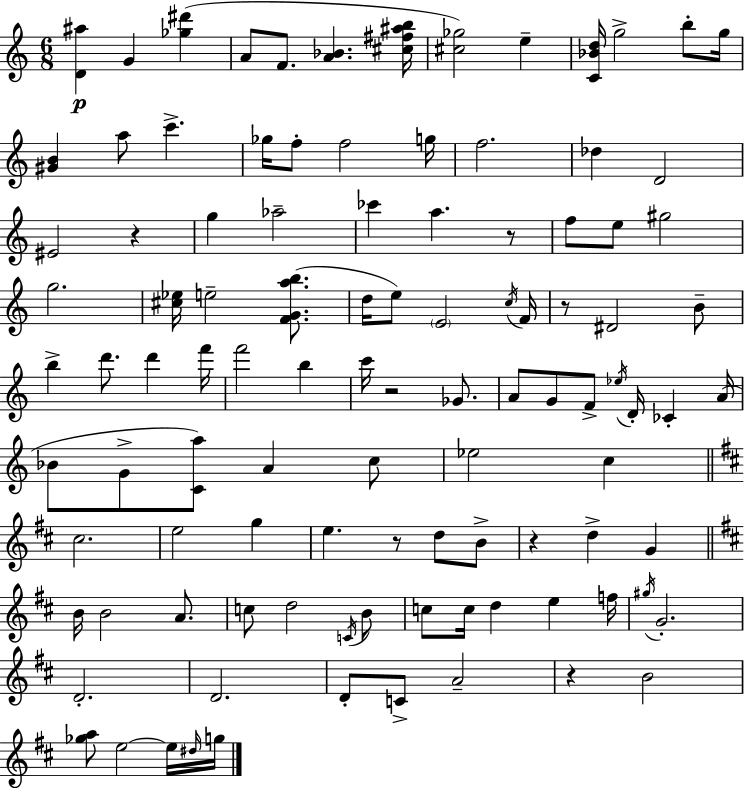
{
  \clef treble
  \numericTimeSignature
  \time 6/8
  \key a \minor
  <d' ais''>4\p g'4 <ges'' dis'''>4( | a'8 f'8. <a' bes'>4. <cis'' fis'' ais'' b''>16 | <cis'' ges''>2) e''4-- | <c' bes' d''>16 g''2-> b''8-. g''16 | \break <gis' b'>4 a''8 c'''4.-> | ges''16 f''8-. f''2 g''16 | f''2. | des''4 d'2 | \break eis'2 r4 | g''4 aes''2-- | ces'''4 a''4. r8 | f''8 e''8 gis''2 | \break g''2. | <cis'' ees''>16 e''2-- <f' g' a'' b''>8.( | d''16 e''8) \parenthesize e'2 \acciaccatura { c''16 } f'16 | r8 dis'2 b'8-- | \break b''4-> d'''8. d'''4 f'''16 | f'''2 b''4 | c'''16 r2 ges'8. | a'8 g'8 f'8-> \acciaccatura { ees''16 } d'16-. ces'4-. a'16( | \break bes'8 g'8-> <c' a''>8) a'4 c''8 | ees''2 c''4 | \bar "||" \break \key d \major cis''2. | e''2 g''4 | e''4. r8 d''8 b'8-> | r4 d''4-> g'4 | \break \bar "||" \break \key d \major b'16 b'2 a'8. | c''8 d''2 \acciaccatura { c'16 } b'8 | c''8 c''16 d''4 e''4 f''16 | \acciaccatura { gis''16 } g'2.-. | \break d'2.-. | d'2. | d'8-. c'8-> a'2-- | r4 b'2 | \break <ges'' a''>8 e''2~ e''16 \grace { dis''16 } g''16 | \bar "|."
}